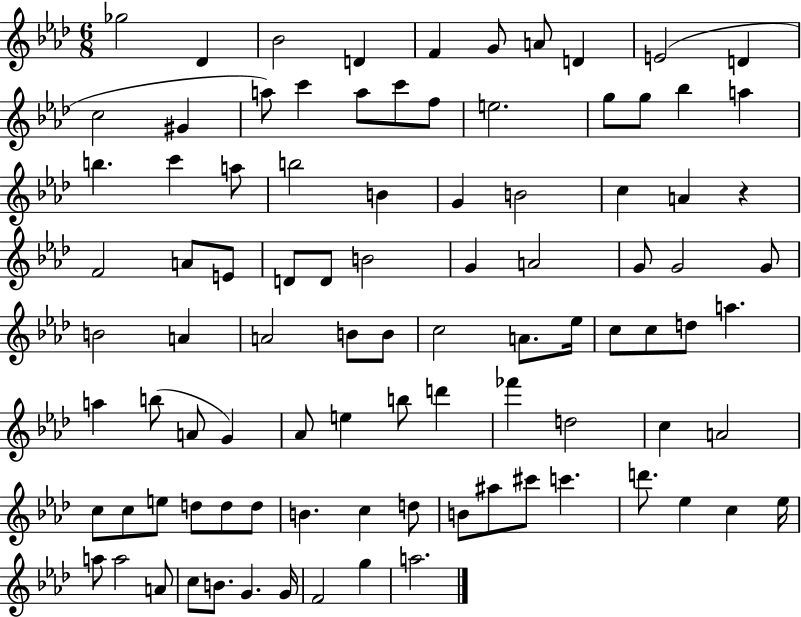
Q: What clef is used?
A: treble